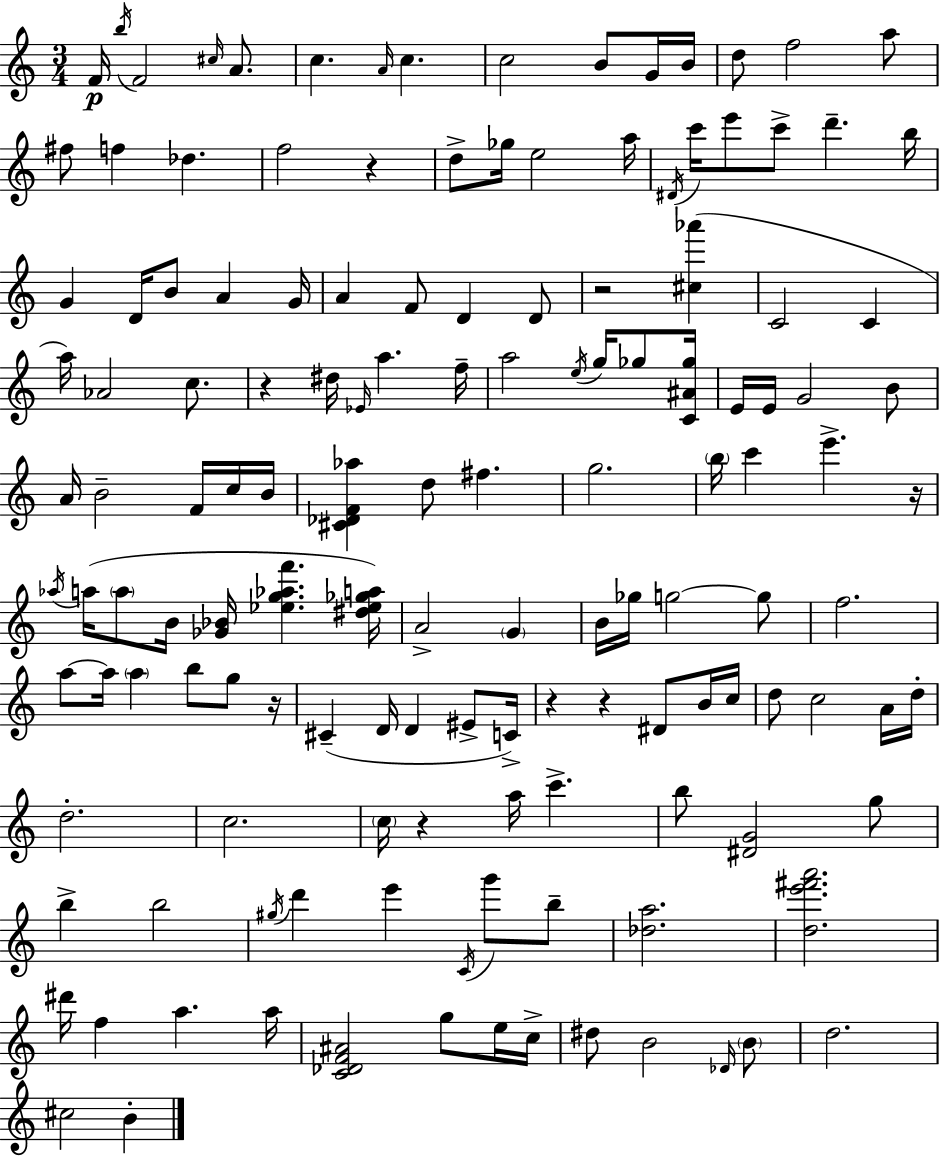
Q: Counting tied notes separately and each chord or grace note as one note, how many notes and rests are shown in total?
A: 141